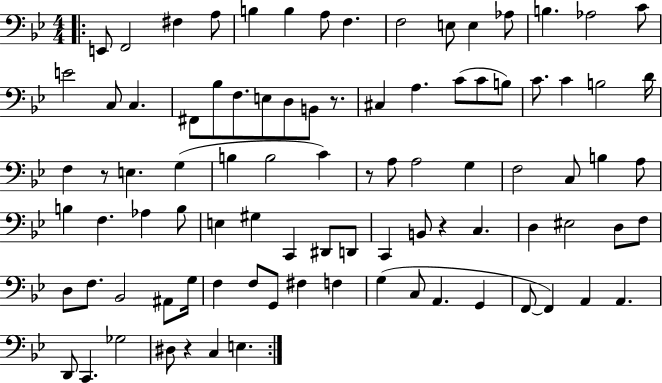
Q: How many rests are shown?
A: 5